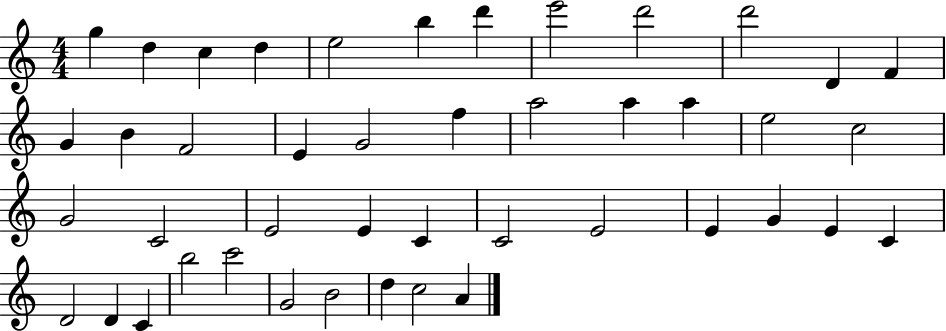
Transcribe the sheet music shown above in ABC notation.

X:1
T:
M:4/4
L:1/8
K:C
g2 d2 c2 d2 | e4 b2 d'2 | e'4 d'4 | d'4 D2 F2 |
G2 B2 F4 | E2 G4 f2 | a4 a2 a2 | e4 c4 |
G4 C4 | E4 E2 C2 | C4 E4 | E2 G2 E2 C2 |
D4 D2 C2 | b4 c'4 | G4 B4 | d2 c4 A2 |]